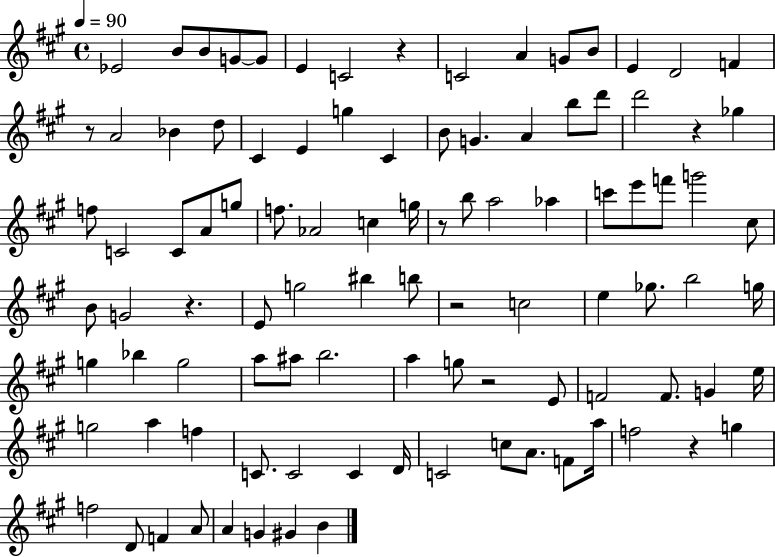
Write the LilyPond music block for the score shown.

{
  \clef treble
  \time 4/4
  \defaultTimeSignature
  \key a \major
  \tempo 4 = 90
  ees'2 b'8 b'8 g'8~ g'8 | e'4 c'2 r4 | c'2 a'4 g'8 b'8 | e'4 d'2 f'4 | \break r8 a'2 bes'4 d''8 | cis'4 e'4 g''4 cis'4 | b'8 g'4. a'4 b''8 d'''8 | d'''2 r4 ges''4 | \break f''8 c'2 c'8 a'8 g''8 | f''8. aes'2 c''4 g''16 | r8 b''8 a''2 aes''4 | c'''8 e'''8 f'''8 g'''2 cis''8 | \break b'8 g'2 r4. | e'8 g''2 bis''4 b''8 | r2 c''2 | e''4 ges''8. b''2 g''16 | \break g''4 bes''4 g''2 | a''8 ais''8 b''2. | a''4 g''8 r2 e'8 | f'2 f'8. g'4 e''16 | \break g''2 a''4 f''4 | c'8. c'2 c'4 d'16 | c'2 c''8 a'8. f'8 a''16 | f''2 r4 g''4 | \break f''2 d'8 f'4 a'8 | a'4 g'4 gis'4 b'4 | \bar "|."
}